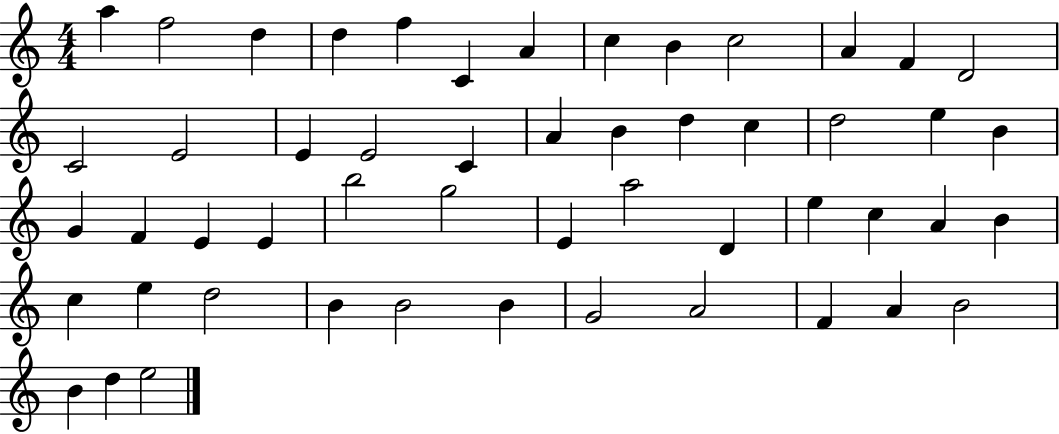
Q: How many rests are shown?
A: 0